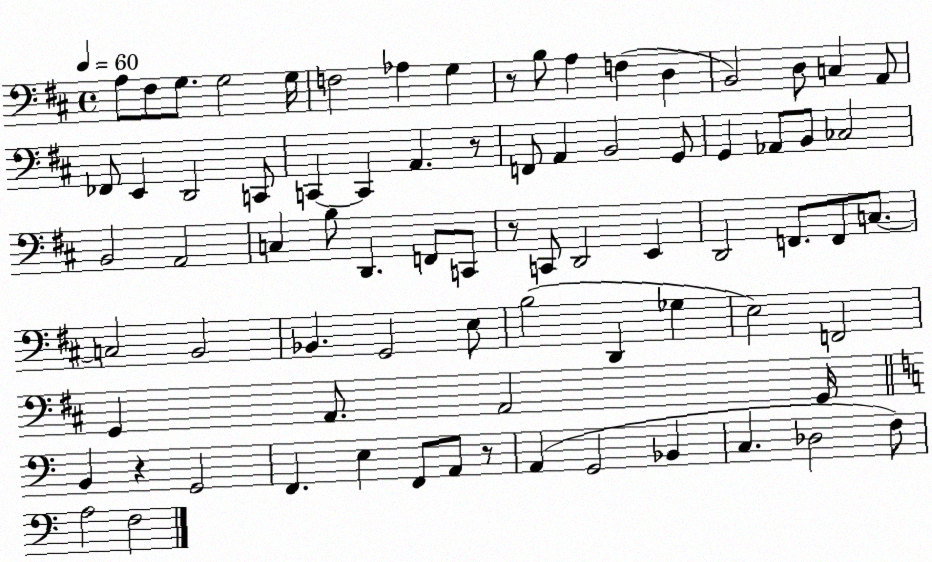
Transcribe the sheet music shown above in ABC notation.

X:1
T:
M:C
L:1/8
Q:1/4=60
K:D clef=bass
A, F, G,3/2 G,4 G,/2 | =F,4 _A,2 G,2 | z B, A,2 (=F,2 D,2 | B,,4) D, =C,2 A,, |
_F,, E,,2 D,,4 =C,, | =C,,2- =C,,2 A,,3 z | =F,, A,,2 B,,4 G,, | G,,2 _A,, B,, _C,4 |
B,,4 A,,4 | =C,2 B, D,,3 =F,, =C,, | z =C,, D,,4 E,,2 | D,,4 =F,,3/2 =F,, =C,3/2- |
=C,4 B,,4 | _B,,3 G,,4 E, | (B,4 D,,2 _G,2 | E,4) =F,,4 |
G,,2 A,,3/2 A,,4 G,,/2 ||
K:C clef=bass
B,,2 z2 G,,4 | F,,3 E,2 F,, A,, z | (A,,2 G,,4 _B,,2 | C,3 _D,4 F,) |
A,4 F,4 |]